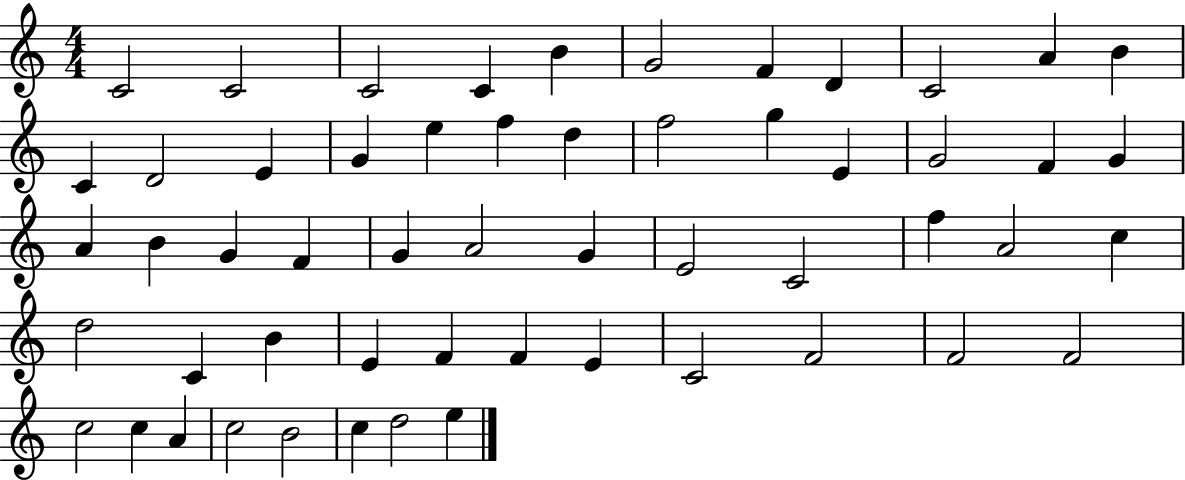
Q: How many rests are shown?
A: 0